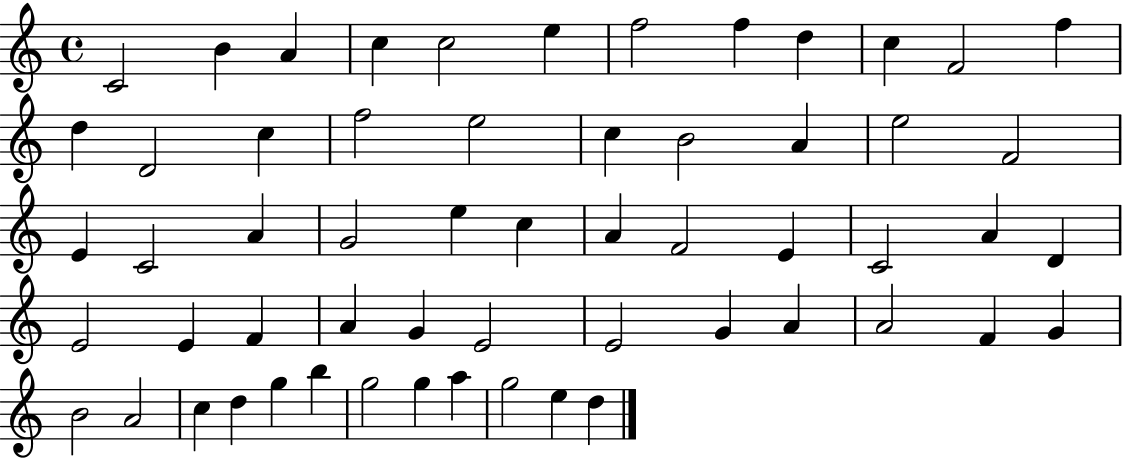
C4/h B4/q A4/q C5/q C5/h E5/q F5/h F5/q D5/q C5/q F4/h F5/q D5/q D4/h C5/q F5/h E5/h C5/q B4/h A4/q E5/h F4/h E4/q C4/h A4/q G4/h E5/q C5/q A4/q F4/h E4/q C4/h A4/q D4/q E4/h E4/q F4/q A4/q G4/q E4/h E4/h G4/q A4/q A4/h F4/q G4/q B4/h A4/h C5/q D5/q G5/q B5/q G5/h G5/q A5/q G5/h E5/q D5/q